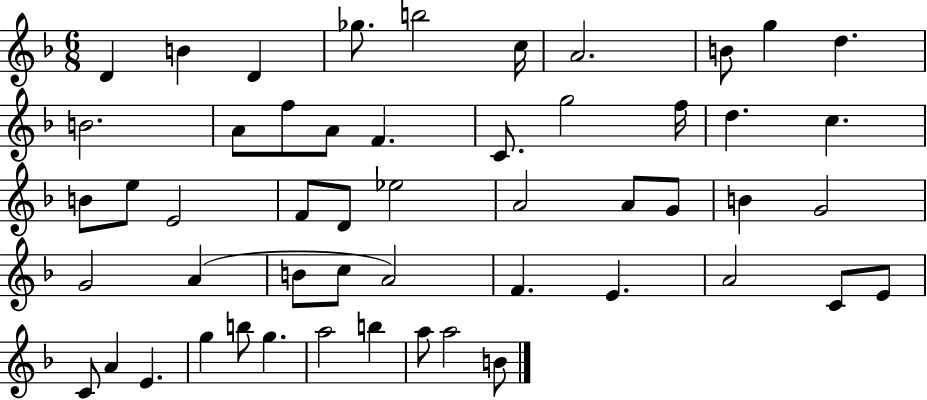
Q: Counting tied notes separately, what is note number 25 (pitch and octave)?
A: D4